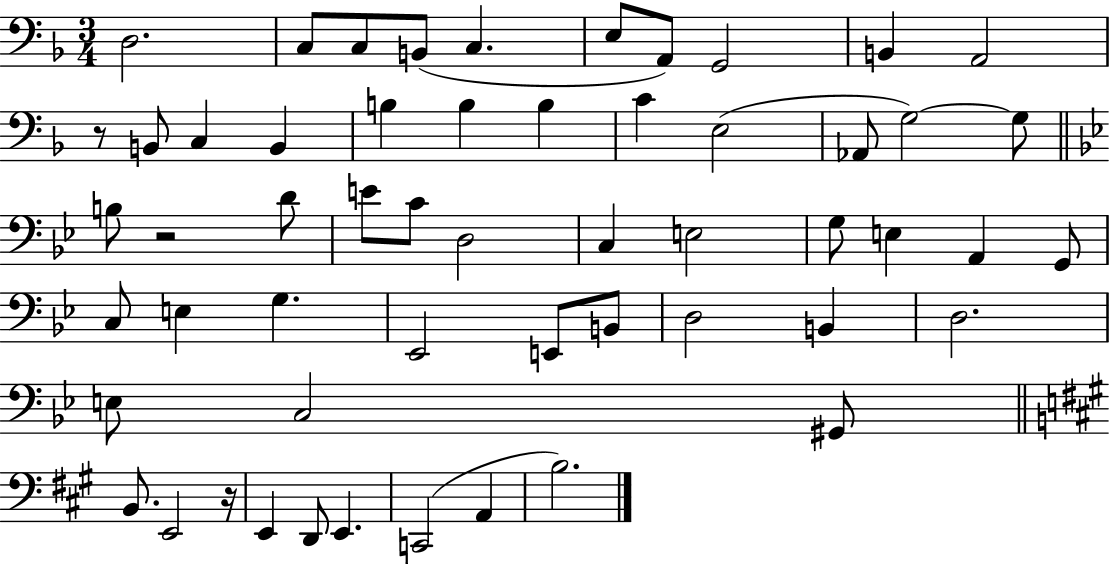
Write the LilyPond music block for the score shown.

{
  \clef bass
  \numericTimeSignature
  \time 3/4
  \key f \major
  d2. | c8 c8 b,8( c4. | e8 a,8) g,2 | b,4 a,2 | \break r8 b,8 c4 b,4 | b4 b4 b4 | c'4 e2( | aes,8 g2~) g8 | \break \bar "||" \break \key g \minor b8 r2 d'8 | e'8 c'8 d2 | c4 e2 | g8 e4 a,4 g,8 | \break c8 e4 g4. | ees,2 e,8 b,8 | d2 b,4 | d2. | \break e8 c2 gis,8 | \bar "||" \break \key a \major b,8. e,2 r16 | e,4 d,8 e,4. | c,2( a,4 | b2.) | \break \bar "|."
}